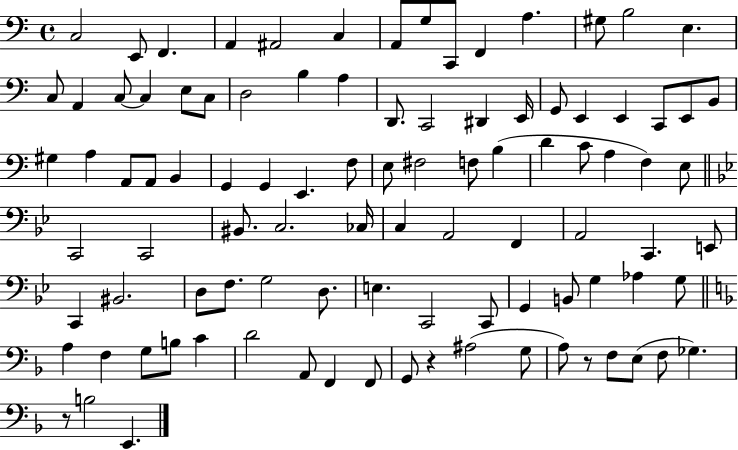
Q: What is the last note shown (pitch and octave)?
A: E2